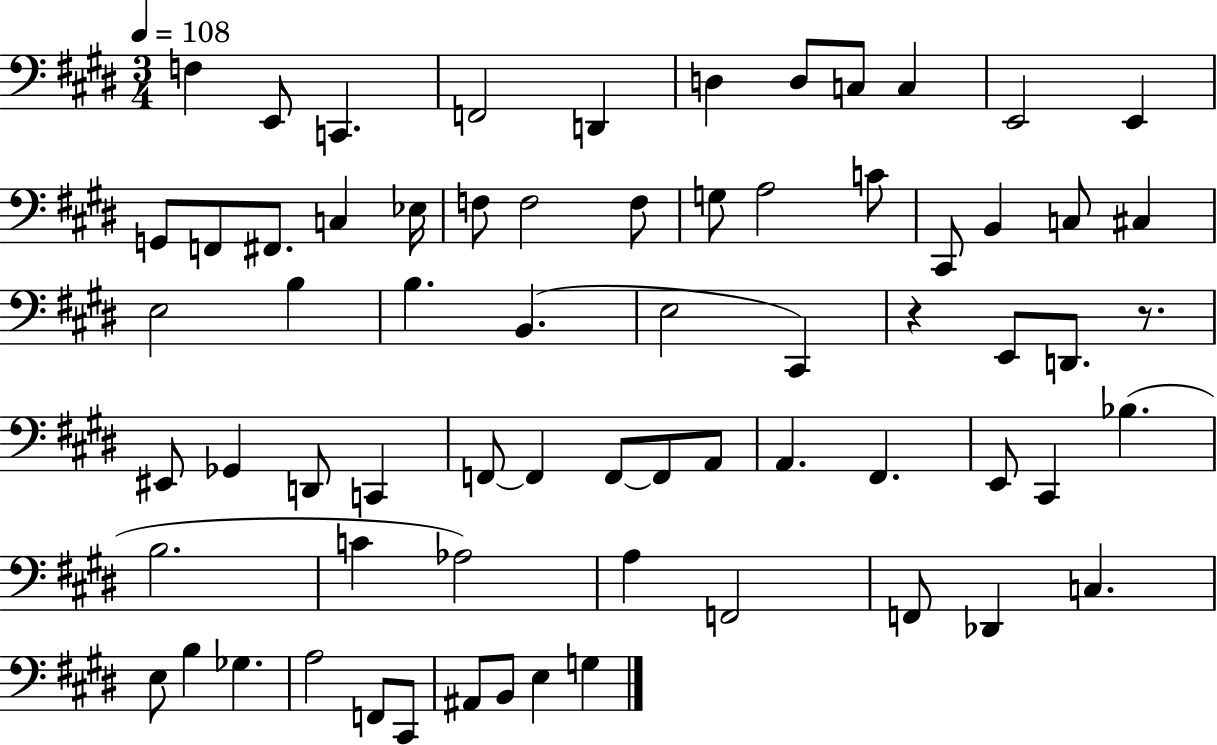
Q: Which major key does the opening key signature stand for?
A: E major